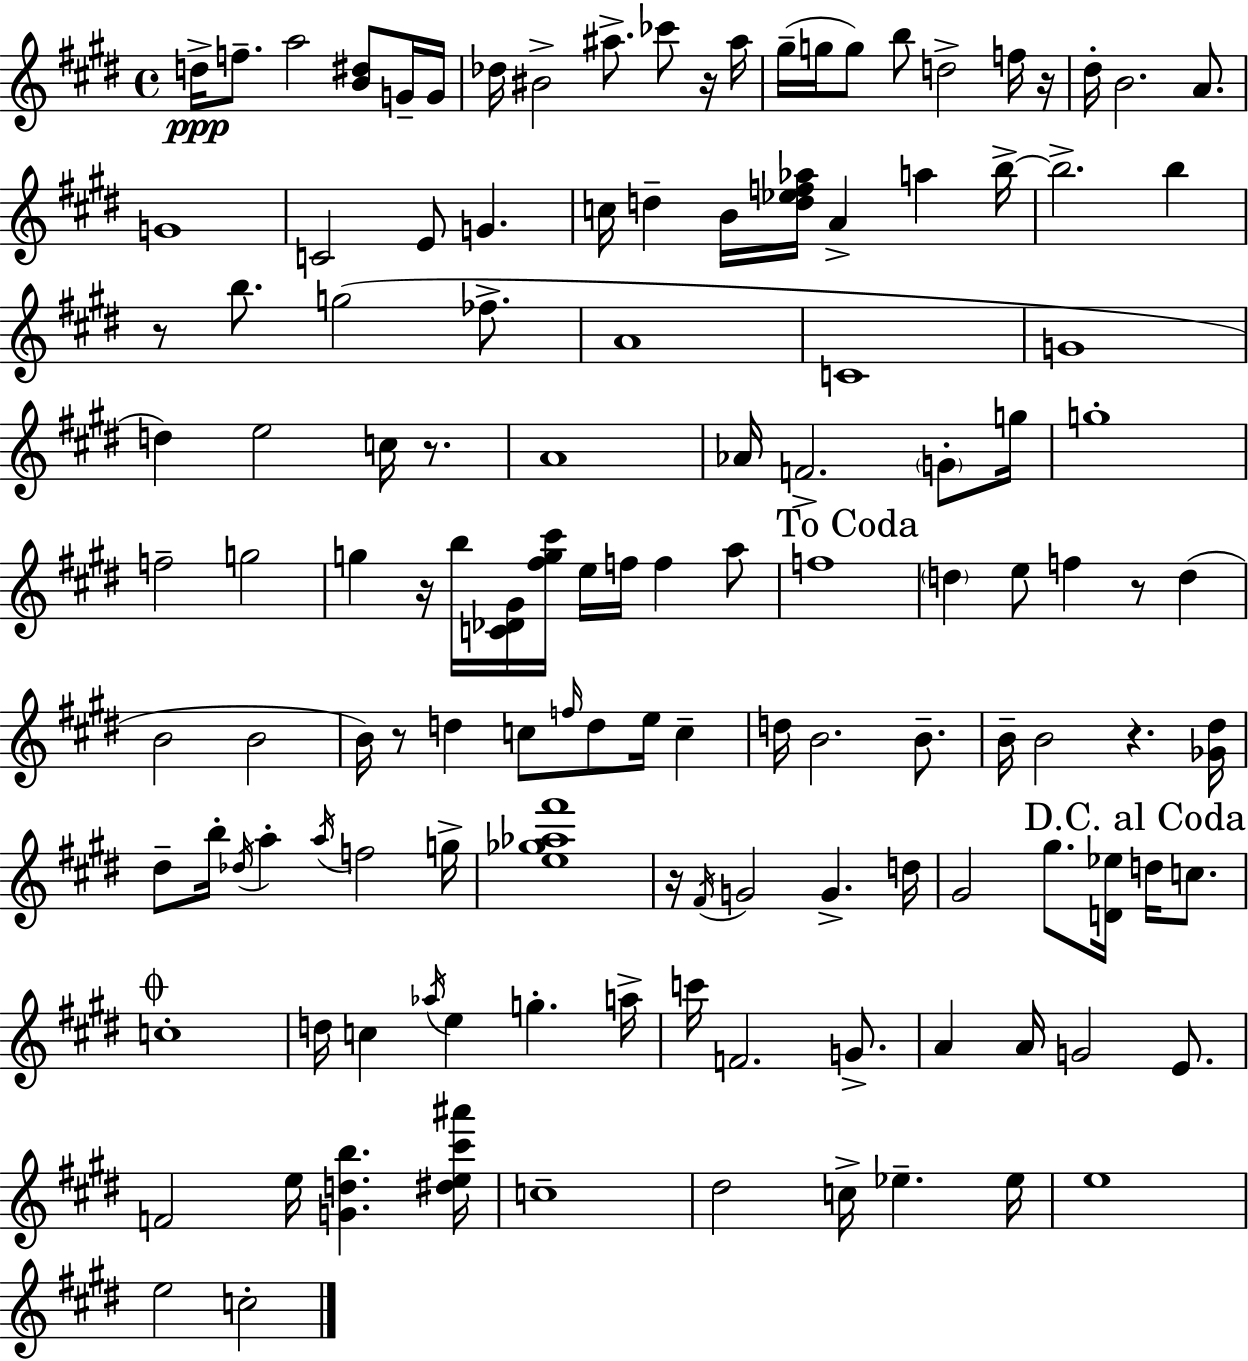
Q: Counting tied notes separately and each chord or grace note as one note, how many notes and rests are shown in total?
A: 130